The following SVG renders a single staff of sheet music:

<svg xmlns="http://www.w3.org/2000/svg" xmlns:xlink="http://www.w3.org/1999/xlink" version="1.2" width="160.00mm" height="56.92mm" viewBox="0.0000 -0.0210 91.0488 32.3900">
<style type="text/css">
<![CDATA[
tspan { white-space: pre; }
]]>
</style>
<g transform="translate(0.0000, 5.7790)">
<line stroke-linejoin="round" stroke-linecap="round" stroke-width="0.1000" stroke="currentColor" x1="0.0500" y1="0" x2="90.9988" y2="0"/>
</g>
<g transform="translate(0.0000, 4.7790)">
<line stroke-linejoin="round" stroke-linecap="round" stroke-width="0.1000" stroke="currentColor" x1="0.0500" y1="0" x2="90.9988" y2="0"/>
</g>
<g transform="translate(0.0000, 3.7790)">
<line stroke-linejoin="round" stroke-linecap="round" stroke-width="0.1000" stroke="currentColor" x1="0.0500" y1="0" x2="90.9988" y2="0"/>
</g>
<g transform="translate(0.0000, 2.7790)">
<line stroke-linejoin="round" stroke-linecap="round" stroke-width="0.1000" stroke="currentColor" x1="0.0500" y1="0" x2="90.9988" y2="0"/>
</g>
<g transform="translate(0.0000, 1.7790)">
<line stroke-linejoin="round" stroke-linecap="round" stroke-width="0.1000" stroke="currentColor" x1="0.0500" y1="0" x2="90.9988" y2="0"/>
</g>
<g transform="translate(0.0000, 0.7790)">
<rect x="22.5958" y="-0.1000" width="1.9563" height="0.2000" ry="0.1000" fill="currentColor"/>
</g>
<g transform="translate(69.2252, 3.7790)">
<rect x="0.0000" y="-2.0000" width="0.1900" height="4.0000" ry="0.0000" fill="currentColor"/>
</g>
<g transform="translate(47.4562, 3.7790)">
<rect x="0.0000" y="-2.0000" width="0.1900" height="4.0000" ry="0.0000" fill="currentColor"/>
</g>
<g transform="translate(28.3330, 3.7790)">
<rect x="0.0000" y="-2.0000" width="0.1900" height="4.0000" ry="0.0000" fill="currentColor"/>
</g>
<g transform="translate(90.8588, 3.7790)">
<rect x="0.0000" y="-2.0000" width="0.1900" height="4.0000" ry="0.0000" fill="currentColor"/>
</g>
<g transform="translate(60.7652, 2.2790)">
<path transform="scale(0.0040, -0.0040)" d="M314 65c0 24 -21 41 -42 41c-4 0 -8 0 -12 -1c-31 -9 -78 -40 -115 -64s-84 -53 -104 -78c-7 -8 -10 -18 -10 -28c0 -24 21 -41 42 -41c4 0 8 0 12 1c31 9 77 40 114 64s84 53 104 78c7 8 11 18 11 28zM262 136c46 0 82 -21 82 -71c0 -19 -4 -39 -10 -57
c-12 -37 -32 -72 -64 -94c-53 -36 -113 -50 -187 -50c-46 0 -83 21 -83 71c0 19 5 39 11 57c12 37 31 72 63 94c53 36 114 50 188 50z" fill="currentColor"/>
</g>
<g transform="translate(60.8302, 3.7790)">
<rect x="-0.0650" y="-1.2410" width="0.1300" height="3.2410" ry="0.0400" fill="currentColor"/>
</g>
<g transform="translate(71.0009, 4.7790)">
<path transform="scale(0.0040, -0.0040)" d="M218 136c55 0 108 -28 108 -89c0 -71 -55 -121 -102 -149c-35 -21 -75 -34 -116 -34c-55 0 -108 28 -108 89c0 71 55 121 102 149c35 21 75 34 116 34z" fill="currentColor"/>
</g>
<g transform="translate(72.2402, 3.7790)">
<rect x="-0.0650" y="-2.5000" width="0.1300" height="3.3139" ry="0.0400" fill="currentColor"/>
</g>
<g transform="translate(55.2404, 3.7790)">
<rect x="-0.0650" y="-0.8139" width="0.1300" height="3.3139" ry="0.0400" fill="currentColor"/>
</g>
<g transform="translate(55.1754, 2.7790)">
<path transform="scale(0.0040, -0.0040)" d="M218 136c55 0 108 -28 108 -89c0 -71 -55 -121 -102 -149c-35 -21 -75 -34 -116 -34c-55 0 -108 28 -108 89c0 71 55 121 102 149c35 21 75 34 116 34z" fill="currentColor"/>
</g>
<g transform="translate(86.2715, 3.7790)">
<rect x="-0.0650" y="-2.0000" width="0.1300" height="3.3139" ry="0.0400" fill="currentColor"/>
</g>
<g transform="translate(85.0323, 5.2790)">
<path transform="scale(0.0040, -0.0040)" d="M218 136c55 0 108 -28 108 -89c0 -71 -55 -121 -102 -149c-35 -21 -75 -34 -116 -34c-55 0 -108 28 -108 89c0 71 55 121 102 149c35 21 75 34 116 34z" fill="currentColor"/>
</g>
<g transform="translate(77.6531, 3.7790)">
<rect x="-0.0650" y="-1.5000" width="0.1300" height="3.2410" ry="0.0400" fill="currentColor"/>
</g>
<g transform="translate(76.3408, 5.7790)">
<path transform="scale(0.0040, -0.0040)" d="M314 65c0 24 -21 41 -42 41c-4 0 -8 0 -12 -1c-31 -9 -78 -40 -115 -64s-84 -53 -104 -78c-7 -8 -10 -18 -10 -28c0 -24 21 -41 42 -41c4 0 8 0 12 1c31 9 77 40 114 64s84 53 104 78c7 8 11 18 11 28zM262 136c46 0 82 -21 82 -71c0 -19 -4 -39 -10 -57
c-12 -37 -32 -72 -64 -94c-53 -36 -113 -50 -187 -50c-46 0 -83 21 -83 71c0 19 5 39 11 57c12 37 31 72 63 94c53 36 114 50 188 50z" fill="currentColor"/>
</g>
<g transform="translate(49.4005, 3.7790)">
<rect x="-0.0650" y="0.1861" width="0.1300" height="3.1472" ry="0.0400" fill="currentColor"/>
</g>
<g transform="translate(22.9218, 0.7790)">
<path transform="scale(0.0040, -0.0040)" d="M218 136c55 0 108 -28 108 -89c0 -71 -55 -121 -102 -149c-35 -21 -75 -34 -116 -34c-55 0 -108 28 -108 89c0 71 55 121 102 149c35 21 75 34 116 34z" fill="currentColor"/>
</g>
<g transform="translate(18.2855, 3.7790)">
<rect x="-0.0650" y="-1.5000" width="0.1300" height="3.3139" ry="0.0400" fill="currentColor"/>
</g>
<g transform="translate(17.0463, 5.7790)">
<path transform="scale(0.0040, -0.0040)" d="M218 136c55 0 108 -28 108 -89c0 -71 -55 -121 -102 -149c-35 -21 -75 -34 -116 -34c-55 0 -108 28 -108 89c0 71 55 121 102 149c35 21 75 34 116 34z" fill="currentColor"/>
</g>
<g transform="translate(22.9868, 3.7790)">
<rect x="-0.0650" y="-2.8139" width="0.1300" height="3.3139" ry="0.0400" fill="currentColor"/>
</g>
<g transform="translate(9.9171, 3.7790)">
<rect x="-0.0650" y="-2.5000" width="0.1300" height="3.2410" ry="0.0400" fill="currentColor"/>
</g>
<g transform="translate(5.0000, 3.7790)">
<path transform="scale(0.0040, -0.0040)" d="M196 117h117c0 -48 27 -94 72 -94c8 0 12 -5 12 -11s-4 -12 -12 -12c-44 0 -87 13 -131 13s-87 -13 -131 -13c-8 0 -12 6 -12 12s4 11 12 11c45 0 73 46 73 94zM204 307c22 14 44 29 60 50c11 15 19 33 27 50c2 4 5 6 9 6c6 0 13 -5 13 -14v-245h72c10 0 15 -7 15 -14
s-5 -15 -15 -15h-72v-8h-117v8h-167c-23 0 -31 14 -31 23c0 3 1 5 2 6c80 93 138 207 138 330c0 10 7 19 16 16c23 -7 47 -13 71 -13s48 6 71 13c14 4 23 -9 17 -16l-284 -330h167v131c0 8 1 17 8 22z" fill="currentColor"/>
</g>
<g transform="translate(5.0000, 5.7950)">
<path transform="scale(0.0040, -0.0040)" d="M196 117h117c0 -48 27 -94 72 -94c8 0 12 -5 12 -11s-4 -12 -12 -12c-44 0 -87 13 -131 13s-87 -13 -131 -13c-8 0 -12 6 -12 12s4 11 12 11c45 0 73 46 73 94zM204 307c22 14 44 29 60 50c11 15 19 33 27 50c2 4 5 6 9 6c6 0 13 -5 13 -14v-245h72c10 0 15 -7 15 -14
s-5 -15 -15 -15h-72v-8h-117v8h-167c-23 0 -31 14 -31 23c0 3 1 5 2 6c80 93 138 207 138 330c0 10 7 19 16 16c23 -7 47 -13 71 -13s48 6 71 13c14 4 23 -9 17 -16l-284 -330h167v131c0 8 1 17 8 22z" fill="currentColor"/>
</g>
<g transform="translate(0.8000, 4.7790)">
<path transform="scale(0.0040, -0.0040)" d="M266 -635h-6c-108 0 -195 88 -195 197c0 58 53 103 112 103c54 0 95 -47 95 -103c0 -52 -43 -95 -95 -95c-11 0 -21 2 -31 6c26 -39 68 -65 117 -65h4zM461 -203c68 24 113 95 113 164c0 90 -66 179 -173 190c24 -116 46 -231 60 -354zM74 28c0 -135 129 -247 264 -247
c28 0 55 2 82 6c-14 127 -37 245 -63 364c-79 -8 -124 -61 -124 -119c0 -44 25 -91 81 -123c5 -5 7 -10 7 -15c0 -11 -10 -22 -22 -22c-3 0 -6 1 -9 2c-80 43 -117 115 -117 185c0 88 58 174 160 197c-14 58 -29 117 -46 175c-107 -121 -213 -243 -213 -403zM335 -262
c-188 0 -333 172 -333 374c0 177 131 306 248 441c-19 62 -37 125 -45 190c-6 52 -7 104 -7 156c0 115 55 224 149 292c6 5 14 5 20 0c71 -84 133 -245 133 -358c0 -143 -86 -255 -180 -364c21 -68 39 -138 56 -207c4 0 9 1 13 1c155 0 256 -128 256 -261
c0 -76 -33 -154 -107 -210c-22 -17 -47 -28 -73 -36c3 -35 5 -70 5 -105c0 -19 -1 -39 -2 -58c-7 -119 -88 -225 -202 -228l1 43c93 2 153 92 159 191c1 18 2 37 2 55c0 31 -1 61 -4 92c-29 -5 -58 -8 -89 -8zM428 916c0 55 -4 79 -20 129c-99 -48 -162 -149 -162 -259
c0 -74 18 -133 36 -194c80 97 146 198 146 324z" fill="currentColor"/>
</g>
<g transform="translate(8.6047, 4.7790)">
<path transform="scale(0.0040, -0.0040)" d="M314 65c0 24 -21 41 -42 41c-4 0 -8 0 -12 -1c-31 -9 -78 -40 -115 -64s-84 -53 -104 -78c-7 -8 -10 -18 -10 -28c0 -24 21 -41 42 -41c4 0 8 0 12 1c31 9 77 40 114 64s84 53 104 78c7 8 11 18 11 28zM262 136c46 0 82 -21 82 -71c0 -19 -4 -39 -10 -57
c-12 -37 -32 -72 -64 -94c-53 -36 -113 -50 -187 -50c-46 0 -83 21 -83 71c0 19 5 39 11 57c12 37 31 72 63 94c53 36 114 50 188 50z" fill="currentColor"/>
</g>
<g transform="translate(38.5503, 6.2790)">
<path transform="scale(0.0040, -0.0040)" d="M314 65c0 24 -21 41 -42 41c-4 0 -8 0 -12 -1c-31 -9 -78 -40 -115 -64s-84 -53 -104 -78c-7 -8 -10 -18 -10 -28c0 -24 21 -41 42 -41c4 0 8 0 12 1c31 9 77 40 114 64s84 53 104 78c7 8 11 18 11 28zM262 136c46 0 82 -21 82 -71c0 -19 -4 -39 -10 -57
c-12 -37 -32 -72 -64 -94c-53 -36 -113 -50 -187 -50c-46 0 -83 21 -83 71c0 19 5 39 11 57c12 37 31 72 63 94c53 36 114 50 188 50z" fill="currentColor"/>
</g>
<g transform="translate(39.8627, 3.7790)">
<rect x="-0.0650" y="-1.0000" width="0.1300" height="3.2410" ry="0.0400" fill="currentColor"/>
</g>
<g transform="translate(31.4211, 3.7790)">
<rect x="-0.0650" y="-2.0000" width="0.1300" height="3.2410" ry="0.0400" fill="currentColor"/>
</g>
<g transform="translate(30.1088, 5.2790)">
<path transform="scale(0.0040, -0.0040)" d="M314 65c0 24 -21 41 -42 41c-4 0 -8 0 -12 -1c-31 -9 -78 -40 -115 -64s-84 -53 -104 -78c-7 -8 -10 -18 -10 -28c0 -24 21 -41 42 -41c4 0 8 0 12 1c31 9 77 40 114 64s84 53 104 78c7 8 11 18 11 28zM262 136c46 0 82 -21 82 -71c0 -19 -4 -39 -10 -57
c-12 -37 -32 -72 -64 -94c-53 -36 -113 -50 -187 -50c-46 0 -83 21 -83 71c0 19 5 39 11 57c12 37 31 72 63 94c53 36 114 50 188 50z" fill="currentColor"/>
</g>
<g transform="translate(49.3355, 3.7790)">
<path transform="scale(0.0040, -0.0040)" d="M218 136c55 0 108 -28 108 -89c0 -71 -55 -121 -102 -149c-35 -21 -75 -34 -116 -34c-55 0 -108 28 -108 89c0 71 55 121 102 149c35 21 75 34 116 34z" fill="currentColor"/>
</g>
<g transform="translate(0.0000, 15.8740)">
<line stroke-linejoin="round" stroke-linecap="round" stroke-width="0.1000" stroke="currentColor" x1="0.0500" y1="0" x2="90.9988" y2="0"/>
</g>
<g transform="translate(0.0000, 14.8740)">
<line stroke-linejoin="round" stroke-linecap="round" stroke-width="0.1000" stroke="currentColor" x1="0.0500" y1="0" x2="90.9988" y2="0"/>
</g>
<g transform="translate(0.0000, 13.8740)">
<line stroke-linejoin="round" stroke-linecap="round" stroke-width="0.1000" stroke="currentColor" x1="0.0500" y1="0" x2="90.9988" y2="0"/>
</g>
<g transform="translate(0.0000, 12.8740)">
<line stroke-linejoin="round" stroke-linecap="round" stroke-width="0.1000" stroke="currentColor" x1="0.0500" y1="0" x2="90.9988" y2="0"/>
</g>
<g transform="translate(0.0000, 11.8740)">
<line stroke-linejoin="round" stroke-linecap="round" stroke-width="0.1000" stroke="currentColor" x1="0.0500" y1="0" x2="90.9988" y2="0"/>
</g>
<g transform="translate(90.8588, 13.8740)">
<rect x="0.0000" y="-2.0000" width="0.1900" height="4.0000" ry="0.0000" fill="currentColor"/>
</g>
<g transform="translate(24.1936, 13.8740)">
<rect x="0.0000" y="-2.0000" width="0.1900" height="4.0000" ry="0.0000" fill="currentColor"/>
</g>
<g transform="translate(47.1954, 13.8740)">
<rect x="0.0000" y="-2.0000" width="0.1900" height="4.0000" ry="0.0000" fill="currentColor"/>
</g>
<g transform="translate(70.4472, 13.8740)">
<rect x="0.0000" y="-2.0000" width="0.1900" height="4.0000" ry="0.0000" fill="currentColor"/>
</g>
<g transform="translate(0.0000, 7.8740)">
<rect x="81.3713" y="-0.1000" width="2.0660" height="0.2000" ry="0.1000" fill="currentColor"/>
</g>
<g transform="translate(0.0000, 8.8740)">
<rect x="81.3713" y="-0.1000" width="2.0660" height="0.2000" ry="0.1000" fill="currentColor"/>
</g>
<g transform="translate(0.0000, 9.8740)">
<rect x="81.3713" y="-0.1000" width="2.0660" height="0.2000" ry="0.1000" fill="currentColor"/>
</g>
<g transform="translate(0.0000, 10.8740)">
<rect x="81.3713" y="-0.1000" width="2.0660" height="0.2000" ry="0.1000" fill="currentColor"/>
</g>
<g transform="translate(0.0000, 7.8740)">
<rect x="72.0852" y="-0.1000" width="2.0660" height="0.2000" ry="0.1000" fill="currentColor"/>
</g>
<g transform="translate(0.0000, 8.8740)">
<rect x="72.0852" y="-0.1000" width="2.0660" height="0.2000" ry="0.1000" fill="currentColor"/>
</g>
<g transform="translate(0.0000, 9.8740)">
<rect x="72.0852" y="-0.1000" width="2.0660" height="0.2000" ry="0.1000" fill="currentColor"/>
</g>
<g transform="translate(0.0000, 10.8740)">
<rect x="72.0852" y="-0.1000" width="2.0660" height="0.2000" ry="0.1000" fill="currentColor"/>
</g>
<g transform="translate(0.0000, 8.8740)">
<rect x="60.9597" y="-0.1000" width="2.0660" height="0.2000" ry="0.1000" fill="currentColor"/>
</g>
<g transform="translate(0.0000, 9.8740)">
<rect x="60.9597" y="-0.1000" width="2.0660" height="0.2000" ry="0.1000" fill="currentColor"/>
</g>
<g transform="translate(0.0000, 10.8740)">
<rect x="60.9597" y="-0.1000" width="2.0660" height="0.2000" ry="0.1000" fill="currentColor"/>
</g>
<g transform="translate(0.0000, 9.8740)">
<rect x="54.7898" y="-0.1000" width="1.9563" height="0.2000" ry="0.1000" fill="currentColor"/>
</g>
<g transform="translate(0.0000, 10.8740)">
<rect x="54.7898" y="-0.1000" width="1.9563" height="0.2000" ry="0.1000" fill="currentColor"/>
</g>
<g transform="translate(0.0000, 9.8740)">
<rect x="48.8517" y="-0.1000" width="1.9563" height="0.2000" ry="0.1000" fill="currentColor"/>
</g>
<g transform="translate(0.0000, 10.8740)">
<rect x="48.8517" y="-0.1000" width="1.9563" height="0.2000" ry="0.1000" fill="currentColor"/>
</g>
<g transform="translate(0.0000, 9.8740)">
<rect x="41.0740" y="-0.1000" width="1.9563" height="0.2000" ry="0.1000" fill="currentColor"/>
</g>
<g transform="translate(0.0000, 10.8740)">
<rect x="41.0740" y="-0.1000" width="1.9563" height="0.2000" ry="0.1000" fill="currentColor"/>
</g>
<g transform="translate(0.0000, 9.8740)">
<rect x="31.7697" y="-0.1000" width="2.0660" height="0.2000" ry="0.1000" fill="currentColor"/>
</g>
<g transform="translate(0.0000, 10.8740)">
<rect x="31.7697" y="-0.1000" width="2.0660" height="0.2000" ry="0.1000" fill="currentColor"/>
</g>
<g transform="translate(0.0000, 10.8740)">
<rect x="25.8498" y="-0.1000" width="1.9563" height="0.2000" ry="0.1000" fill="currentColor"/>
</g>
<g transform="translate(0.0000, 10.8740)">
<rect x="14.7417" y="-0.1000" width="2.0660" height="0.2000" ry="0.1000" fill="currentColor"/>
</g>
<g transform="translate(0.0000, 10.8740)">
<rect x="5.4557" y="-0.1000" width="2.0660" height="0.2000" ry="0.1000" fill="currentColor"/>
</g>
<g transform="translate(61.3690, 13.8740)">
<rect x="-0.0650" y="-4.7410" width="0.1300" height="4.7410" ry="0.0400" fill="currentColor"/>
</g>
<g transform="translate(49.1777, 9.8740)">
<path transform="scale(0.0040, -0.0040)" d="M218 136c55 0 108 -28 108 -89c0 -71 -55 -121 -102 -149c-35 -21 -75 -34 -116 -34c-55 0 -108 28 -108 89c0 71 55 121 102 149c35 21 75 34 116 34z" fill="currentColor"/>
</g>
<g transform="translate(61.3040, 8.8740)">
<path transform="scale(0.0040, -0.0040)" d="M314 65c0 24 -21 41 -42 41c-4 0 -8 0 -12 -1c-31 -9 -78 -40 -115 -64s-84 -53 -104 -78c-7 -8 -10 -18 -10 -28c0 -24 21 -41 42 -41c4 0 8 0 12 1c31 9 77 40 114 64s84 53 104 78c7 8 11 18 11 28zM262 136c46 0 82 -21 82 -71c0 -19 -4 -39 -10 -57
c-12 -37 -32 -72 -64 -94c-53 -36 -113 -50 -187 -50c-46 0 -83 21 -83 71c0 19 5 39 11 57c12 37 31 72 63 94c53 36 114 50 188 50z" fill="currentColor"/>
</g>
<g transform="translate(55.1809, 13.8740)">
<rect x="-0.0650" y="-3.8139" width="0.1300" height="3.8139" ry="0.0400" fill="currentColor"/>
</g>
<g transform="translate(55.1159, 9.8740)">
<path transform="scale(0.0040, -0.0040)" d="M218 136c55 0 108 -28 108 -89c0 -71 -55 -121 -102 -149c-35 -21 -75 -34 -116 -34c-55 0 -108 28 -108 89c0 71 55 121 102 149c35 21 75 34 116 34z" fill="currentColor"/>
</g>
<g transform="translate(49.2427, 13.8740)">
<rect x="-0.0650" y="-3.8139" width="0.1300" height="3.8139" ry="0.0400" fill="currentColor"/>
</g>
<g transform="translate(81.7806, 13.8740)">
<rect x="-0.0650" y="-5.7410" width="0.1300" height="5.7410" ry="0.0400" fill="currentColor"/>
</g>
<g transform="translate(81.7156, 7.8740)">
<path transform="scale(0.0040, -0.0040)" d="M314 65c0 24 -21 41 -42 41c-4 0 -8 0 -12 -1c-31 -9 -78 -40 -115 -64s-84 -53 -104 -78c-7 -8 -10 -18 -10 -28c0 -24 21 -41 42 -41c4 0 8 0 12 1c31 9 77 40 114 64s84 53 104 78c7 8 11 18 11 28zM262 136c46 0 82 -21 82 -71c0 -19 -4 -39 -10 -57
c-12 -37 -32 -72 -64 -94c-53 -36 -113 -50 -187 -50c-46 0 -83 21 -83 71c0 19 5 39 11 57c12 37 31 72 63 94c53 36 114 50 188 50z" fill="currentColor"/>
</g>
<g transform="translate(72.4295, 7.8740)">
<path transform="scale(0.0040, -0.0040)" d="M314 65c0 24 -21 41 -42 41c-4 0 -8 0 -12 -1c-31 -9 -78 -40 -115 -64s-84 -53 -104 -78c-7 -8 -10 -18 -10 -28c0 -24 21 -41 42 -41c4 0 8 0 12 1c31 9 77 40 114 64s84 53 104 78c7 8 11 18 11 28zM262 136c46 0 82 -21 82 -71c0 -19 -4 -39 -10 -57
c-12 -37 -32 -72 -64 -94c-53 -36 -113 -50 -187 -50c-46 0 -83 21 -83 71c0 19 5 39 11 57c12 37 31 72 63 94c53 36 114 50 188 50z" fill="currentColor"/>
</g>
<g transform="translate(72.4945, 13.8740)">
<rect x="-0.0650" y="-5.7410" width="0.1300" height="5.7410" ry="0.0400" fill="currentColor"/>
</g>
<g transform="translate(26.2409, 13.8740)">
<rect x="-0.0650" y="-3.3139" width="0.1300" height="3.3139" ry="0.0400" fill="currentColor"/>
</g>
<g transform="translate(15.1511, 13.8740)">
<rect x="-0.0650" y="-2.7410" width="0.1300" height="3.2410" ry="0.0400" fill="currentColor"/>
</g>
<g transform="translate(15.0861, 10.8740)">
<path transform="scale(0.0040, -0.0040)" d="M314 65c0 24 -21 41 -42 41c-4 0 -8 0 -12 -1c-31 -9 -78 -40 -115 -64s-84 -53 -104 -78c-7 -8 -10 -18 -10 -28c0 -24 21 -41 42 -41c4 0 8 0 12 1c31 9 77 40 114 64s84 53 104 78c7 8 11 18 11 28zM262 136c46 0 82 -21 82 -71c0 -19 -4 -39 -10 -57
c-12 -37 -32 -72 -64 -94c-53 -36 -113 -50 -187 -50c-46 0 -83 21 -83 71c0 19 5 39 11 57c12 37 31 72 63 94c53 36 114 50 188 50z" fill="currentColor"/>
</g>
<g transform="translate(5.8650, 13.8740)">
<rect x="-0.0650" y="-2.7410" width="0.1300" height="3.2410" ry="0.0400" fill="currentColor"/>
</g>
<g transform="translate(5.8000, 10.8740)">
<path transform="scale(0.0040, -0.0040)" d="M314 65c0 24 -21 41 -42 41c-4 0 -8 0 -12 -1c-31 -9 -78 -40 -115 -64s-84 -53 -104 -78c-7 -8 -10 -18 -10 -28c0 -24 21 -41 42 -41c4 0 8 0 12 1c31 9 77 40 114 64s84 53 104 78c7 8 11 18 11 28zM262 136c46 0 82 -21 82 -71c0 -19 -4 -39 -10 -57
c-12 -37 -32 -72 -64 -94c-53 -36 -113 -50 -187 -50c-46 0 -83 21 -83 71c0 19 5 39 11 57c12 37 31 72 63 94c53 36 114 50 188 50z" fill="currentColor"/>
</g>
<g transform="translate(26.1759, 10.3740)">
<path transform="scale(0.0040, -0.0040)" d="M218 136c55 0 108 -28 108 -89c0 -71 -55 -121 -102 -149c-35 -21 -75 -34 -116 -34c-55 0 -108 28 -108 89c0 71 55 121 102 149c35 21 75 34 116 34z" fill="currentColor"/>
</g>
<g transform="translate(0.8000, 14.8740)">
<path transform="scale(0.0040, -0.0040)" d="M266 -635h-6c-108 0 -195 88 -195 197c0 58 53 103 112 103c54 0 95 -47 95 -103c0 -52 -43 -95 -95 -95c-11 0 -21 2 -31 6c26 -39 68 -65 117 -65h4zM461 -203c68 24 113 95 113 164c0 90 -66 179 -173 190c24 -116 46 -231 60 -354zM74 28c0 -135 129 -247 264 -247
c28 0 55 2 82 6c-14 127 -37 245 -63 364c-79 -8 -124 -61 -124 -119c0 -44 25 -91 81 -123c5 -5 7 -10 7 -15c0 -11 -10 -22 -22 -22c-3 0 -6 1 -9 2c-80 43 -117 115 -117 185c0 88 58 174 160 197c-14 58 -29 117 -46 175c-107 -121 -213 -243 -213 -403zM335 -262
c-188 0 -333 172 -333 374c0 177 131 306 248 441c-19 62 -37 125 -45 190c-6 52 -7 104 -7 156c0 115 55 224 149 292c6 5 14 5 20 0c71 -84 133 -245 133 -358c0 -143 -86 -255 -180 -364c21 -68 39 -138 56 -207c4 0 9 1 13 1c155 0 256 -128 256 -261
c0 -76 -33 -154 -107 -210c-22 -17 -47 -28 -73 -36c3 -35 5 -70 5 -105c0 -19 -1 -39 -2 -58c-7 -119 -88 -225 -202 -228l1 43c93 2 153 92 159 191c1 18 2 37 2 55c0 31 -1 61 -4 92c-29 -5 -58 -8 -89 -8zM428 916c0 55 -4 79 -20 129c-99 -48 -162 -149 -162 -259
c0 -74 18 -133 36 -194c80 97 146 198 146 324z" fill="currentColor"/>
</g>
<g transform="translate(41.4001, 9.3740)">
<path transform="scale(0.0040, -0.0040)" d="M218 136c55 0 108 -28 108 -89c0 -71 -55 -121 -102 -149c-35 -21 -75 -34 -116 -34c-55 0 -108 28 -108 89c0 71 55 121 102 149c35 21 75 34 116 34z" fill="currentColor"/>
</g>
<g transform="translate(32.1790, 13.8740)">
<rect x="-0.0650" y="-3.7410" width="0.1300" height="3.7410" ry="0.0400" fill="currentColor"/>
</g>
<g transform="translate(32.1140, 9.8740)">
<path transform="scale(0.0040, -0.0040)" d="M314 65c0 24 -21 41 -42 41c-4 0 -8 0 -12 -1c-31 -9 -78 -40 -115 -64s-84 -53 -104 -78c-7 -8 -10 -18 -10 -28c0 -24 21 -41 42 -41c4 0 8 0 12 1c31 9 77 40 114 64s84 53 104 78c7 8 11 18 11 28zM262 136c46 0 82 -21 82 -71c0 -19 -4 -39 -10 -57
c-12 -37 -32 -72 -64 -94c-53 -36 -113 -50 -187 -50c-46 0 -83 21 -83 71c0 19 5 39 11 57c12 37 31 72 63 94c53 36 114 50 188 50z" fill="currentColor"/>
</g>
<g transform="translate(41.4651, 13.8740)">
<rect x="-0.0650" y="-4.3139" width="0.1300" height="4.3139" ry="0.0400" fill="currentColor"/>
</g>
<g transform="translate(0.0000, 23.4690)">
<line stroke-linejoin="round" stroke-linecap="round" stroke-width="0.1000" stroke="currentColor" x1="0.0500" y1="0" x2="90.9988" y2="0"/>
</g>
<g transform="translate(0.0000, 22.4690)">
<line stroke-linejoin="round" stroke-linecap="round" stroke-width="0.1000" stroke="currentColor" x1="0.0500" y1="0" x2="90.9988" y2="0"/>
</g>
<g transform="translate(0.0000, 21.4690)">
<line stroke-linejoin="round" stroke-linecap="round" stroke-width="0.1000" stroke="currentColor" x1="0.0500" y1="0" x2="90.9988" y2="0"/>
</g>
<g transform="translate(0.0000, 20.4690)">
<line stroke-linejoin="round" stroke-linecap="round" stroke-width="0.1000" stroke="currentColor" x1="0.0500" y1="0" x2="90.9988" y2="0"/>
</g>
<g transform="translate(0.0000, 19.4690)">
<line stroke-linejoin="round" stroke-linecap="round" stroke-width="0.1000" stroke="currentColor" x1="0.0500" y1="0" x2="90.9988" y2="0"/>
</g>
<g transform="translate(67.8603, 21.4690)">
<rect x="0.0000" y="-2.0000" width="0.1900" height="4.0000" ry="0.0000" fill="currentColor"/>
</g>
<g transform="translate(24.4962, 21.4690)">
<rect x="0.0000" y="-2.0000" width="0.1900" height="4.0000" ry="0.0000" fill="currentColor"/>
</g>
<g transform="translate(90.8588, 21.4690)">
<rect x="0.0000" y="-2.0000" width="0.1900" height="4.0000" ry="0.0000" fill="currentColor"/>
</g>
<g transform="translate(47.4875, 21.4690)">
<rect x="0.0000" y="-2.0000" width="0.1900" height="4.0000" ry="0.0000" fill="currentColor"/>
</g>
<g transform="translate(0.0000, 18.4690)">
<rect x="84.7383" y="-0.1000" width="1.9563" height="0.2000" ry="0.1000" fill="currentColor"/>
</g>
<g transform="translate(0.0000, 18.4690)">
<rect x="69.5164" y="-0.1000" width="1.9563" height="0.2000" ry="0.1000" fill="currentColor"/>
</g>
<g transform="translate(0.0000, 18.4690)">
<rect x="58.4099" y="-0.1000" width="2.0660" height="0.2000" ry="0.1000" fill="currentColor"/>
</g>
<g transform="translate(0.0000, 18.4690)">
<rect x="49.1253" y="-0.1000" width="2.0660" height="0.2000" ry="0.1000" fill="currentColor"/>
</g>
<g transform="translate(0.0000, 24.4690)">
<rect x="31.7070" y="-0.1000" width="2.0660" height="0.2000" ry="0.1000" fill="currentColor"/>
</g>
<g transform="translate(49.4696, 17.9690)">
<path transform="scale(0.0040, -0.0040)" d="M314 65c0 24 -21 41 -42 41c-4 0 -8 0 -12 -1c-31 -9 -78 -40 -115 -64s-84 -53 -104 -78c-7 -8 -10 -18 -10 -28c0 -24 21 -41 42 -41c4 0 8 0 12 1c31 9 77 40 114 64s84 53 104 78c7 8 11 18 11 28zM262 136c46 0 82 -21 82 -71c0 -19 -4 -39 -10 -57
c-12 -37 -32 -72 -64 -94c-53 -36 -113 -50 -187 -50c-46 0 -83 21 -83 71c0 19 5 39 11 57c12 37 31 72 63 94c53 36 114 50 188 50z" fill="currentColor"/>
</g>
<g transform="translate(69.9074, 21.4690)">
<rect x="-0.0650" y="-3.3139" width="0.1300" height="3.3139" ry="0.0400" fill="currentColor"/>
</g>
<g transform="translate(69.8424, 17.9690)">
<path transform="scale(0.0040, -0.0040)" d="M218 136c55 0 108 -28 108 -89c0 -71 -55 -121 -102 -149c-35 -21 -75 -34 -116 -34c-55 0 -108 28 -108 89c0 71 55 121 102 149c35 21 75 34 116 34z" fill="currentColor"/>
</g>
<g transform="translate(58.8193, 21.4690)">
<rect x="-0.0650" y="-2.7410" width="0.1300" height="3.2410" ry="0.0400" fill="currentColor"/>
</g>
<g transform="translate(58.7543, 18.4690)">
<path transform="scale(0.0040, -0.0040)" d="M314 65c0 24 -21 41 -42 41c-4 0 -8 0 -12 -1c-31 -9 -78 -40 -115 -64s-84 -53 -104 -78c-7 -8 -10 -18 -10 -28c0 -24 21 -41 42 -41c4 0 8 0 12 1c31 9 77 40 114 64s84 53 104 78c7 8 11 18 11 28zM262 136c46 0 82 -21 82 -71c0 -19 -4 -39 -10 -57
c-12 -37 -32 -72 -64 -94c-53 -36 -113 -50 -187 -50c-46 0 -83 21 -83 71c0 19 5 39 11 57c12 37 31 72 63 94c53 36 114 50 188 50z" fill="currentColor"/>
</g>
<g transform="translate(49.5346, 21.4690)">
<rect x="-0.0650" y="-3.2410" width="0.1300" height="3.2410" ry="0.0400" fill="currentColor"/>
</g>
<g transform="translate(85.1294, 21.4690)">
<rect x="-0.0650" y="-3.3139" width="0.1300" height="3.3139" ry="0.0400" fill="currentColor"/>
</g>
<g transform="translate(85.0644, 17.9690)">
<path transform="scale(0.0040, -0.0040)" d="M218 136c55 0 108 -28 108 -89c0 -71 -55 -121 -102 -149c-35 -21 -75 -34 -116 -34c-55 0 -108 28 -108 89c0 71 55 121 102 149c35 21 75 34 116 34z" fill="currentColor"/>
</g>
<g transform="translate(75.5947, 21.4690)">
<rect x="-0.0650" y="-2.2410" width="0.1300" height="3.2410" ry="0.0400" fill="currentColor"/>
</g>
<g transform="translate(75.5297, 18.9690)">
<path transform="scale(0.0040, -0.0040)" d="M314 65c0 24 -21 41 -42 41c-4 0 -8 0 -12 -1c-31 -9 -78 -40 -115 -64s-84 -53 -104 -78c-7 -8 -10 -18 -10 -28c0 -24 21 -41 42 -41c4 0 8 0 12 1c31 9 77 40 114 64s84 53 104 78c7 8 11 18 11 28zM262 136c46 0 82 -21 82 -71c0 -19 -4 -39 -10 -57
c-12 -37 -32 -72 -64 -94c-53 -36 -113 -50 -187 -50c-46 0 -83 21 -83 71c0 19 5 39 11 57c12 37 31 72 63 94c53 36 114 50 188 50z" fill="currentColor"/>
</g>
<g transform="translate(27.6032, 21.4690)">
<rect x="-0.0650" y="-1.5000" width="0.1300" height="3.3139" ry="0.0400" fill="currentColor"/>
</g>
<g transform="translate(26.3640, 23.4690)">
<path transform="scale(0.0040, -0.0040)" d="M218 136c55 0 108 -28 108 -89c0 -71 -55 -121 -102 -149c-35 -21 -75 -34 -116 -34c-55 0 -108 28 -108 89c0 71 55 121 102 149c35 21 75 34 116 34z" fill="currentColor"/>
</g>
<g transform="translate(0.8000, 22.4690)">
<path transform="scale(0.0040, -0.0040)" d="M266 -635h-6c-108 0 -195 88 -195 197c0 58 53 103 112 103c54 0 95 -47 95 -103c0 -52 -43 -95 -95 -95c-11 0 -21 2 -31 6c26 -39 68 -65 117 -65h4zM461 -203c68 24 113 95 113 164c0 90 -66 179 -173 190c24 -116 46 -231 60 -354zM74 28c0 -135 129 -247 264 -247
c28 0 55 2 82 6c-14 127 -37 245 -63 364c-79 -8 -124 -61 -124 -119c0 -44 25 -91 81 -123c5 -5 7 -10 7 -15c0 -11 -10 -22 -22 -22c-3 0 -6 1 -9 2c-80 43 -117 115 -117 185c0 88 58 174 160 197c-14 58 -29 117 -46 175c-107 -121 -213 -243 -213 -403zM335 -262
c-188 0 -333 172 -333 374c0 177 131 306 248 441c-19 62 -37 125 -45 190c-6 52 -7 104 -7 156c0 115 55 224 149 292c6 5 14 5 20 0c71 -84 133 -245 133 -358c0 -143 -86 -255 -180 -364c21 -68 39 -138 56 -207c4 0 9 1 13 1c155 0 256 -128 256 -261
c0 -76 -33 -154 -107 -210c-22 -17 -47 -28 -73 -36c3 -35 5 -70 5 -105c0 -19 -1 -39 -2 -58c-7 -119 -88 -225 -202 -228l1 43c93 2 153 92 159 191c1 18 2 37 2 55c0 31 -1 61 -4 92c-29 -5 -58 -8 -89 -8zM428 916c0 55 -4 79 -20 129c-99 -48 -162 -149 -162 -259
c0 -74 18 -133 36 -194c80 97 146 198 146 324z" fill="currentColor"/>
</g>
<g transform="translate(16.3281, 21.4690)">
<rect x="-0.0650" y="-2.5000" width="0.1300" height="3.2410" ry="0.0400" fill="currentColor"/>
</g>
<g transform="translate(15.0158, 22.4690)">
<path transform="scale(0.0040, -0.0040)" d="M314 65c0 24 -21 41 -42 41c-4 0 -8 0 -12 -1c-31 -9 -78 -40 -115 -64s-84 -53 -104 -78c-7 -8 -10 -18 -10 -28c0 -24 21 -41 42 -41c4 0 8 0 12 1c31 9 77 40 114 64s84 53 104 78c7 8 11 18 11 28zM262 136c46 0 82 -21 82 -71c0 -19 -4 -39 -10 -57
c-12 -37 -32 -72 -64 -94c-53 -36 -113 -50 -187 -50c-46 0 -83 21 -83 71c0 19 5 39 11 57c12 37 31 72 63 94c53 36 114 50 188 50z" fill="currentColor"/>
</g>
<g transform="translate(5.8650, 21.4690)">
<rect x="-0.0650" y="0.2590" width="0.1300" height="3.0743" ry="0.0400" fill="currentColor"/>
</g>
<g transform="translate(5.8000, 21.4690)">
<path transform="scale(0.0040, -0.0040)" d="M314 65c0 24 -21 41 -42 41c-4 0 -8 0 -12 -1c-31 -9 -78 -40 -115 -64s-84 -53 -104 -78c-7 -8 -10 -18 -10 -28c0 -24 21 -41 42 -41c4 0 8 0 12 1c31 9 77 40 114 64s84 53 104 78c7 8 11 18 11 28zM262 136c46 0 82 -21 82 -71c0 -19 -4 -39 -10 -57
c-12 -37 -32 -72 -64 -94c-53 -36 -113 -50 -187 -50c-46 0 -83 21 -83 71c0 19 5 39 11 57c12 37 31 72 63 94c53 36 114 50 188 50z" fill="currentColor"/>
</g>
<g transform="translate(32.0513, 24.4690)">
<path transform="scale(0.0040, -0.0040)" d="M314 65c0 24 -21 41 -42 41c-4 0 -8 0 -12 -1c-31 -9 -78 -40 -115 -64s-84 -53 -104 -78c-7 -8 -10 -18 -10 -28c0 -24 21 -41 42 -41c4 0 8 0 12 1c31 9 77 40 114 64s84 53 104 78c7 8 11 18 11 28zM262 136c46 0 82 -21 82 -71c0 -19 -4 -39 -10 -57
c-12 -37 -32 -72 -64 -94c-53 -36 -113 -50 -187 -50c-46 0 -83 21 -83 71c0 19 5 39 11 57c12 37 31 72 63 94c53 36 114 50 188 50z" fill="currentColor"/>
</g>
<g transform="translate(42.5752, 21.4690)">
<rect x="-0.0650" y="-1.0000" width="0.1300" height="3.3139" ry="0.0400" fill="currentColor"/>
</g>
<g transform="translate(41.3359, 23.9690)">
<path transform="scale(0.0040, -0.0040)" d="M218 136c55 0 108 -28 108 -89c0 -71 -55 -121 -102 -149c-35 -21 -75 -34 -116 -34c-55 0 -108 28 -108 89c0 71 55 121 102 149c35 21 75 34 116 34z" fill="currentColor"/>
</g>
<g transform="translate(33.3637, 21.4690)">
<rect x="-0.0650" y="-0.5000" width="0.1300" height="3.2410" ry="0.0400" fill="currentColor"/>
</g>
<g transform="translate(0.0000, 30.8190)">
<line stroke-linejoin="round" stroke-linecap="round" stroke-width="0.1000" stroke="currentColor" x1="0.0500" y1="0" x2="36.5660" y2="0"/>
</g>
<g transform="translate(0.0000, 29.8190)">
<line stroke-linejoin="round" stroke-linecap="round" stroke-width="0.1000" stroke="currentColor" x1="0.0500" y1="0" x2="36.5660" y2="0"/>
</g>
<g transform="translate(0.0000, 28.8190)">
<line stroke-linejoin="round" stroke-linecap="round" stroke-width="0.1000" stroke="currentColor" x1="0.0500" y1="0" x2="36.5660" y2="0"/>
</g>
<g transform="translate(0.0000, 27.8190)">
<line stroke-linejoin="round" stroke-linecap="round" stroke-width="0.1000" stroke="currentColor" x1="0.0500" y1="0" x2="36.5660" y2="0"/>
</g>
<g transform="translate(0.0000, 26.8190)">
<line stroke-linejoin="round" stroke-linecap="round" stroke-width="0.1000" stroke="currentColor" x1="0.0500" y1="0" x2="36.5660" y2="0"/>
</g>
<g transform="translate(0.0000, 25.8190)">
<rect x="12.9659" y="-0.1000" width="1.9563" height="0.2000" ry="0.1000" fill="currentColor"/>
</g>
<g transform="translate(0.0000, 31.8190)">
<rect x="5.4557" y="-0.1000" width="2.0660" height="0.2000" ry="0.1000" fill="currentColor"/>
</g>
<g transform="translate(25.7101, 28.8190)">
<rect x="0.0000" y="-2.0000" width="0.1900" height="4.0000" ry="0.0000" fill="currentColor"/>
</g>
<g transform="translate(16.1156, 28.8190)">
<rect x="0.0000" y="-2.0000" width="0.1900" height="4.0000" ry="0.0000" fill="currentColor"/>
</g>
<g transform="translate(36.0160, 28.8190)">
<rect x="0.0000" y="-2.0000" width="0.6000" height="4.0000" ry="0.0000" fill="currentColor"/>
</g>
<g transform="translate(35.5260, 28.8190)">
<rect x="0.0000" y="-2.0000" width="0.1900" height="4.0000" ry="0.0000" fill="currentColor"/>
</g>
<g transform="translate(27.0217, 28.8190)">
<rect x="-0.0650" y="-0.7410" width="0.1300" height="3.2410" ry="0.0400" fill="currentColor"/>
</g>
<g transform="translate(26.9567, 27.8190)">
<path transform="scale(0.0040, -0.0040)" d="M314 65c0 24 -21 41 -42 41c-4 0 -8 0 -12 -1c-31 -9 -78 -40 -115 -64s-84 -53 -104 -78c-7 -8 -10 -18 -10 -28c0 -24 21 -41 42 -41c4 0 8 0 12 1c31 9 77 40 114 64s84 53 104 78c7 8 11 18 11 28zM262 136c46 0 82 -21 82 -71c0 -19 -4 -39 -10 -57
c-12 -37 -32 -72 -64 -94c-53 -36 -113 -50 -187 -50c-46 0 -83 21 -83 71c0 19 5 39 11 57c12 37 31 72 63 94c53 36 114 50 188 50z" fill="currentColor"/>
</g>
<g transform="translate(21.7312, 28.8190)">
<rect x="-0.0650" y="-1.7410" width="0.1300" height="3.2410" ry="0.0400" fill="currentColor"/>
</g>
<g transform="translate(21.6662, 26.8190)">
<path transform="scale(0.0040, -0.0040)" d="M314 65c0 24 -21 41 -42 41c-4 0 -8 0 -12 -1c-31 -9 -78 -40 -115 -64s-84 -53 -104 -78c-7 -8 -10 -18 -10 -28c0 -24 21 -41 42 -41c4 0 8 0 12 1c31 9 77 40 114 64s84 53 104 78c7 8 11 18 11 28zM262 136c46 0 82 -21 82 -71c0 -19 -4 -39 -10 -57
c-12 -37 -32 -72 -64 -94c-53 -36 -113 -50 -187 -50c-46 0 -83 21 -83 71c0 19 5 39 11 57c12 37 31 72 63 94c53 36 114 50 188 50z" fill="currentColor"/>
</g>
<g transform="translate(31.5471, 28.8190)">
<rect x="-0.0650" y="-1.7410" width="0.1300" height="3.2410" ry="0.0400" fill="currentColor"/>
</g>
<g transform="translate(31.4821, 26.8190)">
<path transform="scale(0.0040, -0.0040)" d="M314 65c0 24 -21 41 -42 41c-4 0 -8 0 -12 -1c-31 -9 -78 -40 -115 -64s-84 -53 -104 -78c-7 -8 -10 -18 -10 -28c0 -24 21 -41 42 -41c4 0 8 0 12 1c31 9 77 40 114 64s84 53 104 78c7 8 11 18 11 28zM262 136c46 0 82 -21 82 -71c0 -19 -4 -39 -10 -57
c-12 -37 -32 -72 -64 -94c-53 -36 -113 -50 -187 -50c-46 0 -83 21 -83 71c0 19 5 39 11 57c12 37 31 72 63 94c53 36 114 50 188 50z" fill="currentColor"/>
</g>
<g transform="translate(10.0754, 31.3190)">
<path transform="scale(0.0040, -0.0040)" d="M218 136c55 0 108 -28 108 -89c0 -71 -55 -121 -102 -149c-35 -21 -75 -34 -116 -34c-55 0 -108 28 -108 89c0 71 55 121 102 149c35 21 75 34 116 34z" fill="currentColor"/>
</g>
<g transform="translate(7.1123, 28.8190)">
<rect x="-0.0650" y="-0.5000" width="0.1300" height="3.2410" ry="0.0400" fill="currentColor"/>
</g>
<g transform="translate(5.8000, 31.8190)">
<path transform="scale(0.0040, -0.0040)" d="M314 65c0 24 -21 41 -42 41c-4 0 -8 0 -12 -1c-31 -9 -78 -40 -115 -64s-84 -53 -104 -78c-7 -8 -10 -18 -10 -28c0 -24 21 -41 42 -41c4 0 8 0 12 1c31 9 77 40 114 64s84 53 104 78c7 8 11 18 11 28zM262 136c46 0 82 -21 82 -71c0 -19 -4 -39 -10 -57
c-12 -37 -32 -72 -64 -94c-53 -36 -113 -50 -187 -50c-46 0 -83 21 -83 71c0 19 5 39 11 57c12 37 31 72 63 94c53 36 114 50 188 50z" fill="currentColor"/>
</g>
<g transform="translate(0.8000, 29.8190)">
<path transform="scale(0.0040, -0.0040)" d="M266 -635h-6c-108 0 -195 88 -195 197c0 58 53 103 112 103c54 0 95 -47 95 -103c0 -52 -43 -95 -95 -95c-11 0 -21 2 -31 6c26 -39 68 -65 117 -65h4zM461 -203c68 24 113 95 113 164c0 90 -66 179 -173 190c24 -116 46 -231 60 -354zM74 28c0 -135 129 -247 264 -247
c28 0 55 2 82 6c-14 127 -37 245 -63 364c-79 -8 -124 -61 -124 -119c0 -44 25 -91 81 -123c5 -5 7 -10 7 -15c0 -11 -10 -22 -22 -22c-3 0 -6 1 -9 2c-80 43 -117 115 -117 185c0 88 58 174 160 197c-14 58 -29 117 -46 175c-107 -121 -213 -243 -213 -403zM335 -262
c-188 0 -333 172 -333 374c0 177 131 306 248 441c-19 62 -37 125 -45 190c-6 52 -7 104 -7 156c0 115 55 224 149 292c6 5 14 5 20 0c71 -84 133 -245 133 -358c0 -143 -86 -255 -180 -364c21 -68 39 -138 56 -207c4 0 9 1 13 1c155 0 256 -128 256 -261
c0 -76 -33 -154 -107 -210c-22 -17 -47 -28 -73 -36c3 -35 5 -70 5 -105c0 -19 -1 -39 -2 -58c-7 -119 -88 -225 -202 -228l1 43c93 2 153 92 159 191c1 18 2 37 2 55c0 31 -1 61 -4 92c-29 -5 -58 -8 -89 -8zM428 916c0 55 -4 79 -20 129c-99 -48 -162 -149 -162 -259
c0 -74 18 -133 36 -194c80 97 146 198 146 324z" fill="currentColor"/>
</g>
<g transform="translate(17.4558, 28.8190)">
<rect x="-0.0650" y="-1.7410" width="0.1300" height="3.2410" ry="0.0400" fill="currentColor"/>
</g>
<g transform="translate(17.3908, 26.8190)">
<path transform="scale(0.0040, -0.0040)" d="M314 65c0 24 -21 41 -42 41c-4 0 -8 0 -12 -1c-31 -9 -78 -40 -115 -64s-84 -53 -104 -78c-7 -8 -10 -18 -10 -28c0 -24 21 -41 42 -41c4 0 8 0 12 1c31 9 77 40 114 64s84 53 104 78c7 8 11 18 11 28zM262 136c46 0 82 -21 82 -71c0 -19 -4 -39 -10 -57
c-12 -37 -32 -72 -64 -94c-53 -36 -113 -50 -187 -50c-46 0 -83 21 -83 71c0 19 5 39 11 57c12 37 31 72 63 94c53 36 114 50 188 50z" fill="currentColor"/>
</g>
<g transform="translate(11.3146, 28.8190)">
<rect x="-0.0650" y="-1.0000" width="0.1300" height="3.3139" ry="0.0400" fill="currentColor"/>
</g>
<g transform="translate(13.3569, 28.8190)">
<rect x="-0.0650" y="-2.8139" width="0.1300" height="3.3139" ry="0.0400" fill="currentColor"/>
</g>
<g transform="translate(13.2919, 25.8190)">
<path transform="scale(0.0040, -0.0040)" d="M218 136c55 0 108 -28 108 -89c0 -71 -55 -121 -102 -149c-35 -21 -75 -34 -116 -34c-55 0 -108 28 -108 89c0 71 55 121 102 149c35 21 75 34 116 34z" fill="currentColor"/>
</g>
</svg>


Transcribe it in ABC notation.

X:1
T:
M:4/4
L:1/8
K:C
G4 E2 a2 | F4 D4 | B2 d2 e4 | G2 E4 F2 |
a4 a4 | b2 c'4 d'2 | c'2 c'2 e'4 | g'4 g'4 |
B4 G4 | E2 C4 D2 | b4 a4 | b2 g4 b2 |
C4 D2 a2 | f4 f4 | d4 f4 |]